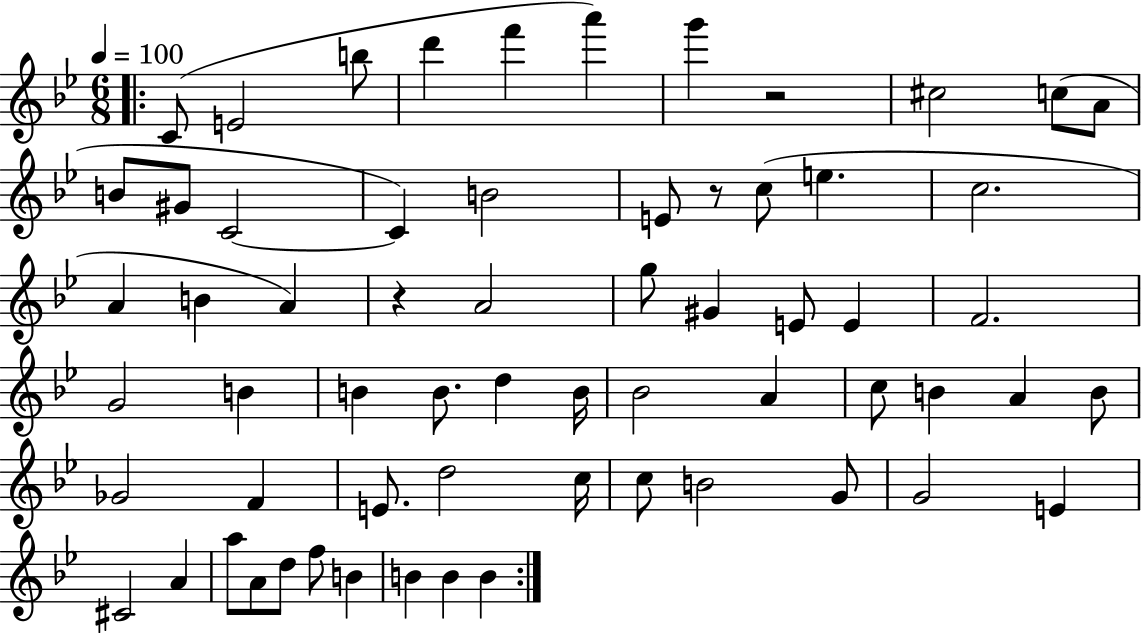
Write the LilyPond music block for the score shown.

{
  \clef treble
  \numericTimeSignature
  \time 6/8
  \key bes \major
  \tempo 4 = 100
  \repeat volta 2 { \bar ".|:" c'8( e'2 b''8 | d'''4 f'''4 a'''4) | g'''4 r2 | cis''2 c''8( a'8 | \break b'8 gis'8 c'2~ | c'4) b'2 | e'8 r8 c''8( e''4. | c''2. | \break a'4 b'4 a'4) | r4 a'2 | g''8 gis'4 e'8 e'4 | f'2. | \break g'2 b'4 | b'4 b'8. d''4 b'16 | bes'2 a'4 | c''8 b'4 a'4 b'8 | \break ges'2 f'4 | e'8. d''2 c''16 | c''8 b'2 g'8 | g'2 e'4 | \break cis'2 a'4 | a''8 a'8 d''8 f''8 b'4 | b'4 b'4 b'4 | }
}